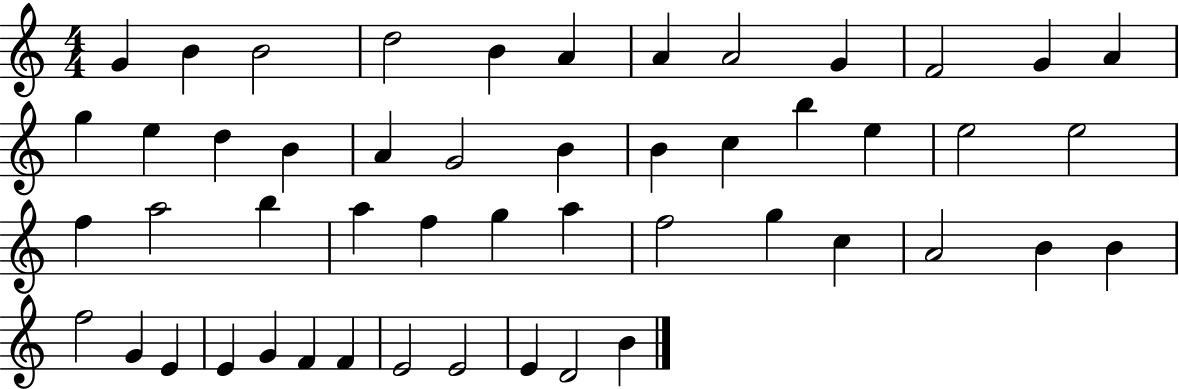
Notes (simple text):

G4/q B4/q B4/h D5/h B4/q A4/q A4/q A4/h G4/q F4/h G4/q A4/q G5/q E5/q D5/q B4/q A4/q G4/h B4/q B4/q C5/q B5/q E5/q E5/h E5/h F5/q A5/h B5/q A5/q F5/q G5/q A5/q F5/h G5/q C5/q A4/h B4/q B4/q F5/h G4/q E4/q E4/q G4/q F4/q F4/q E4/h E4/h E4/q D4/h B4/q